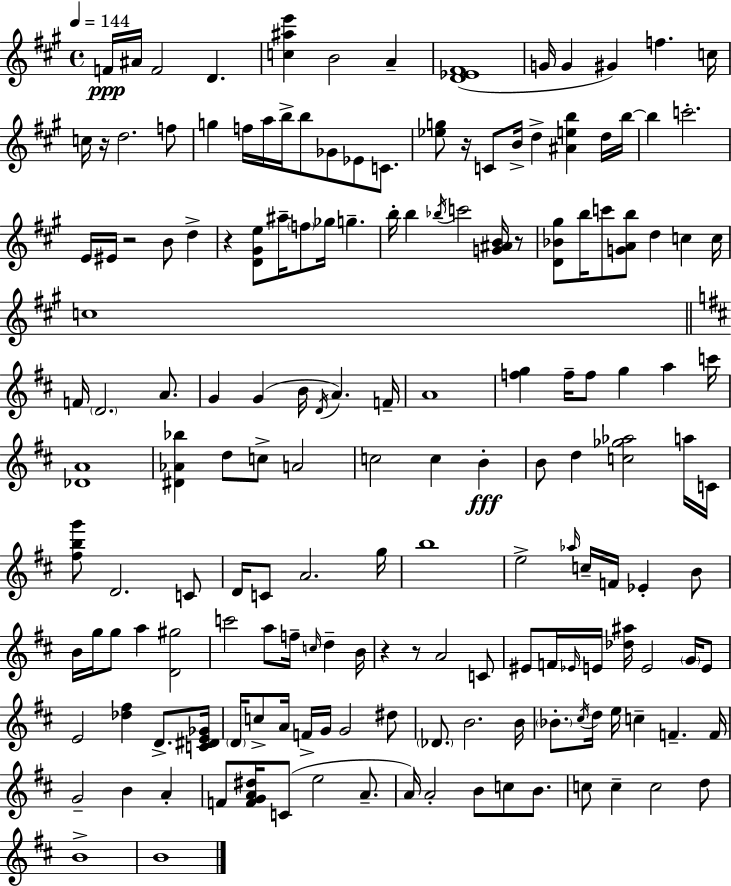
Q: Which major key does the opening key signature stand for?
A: A major